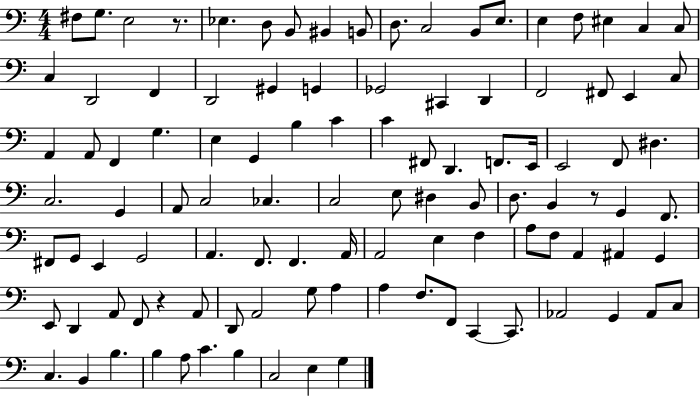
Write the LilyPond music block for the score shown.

{
  \clef bass
  \numericTimeSignature
  \time 4/4
  \key c \major
  fis8 g8. e2 r8. | ees4. d8 b,8 bis,4 b,8 | d8. c2 b,8 e8. | e4 f8 eis4 c4 c8 | \break c4 d,2 f,4 | d,2 gis,4 g,4 | ges,2 cis,4 d,4 | f,2 fis,8 e,4 c8 | \break a,4 a,8 f,4 g4. | e4 g,4 b4 c'4 | c'4 fis,8 d,4. f,8. e,16 | e,2 f,8 dis4. | \break c2. g,4 | a,8 c2 ces4. | c2 e8 dis4 b,8 | d8. b,4 r8 g,4 f,8. | \break fis,8 g,8 e,4 g,2 | a,4. f,8. f,4. a,16 | a,2 e4 f4 | a8 f8 a,4 ais,4 g,4 | \break e,8 d,4 a,8 f,8 r4 a,8 | d,8 a,2 g8 a4 | a4 f8. f,8 c,4~ c,8. | aes,2 g,4 aes,8 c8 | \break c4. b,4 b4. | b4 a8 c'4. b4 | c2 e4 g4 | \bar "|."
}